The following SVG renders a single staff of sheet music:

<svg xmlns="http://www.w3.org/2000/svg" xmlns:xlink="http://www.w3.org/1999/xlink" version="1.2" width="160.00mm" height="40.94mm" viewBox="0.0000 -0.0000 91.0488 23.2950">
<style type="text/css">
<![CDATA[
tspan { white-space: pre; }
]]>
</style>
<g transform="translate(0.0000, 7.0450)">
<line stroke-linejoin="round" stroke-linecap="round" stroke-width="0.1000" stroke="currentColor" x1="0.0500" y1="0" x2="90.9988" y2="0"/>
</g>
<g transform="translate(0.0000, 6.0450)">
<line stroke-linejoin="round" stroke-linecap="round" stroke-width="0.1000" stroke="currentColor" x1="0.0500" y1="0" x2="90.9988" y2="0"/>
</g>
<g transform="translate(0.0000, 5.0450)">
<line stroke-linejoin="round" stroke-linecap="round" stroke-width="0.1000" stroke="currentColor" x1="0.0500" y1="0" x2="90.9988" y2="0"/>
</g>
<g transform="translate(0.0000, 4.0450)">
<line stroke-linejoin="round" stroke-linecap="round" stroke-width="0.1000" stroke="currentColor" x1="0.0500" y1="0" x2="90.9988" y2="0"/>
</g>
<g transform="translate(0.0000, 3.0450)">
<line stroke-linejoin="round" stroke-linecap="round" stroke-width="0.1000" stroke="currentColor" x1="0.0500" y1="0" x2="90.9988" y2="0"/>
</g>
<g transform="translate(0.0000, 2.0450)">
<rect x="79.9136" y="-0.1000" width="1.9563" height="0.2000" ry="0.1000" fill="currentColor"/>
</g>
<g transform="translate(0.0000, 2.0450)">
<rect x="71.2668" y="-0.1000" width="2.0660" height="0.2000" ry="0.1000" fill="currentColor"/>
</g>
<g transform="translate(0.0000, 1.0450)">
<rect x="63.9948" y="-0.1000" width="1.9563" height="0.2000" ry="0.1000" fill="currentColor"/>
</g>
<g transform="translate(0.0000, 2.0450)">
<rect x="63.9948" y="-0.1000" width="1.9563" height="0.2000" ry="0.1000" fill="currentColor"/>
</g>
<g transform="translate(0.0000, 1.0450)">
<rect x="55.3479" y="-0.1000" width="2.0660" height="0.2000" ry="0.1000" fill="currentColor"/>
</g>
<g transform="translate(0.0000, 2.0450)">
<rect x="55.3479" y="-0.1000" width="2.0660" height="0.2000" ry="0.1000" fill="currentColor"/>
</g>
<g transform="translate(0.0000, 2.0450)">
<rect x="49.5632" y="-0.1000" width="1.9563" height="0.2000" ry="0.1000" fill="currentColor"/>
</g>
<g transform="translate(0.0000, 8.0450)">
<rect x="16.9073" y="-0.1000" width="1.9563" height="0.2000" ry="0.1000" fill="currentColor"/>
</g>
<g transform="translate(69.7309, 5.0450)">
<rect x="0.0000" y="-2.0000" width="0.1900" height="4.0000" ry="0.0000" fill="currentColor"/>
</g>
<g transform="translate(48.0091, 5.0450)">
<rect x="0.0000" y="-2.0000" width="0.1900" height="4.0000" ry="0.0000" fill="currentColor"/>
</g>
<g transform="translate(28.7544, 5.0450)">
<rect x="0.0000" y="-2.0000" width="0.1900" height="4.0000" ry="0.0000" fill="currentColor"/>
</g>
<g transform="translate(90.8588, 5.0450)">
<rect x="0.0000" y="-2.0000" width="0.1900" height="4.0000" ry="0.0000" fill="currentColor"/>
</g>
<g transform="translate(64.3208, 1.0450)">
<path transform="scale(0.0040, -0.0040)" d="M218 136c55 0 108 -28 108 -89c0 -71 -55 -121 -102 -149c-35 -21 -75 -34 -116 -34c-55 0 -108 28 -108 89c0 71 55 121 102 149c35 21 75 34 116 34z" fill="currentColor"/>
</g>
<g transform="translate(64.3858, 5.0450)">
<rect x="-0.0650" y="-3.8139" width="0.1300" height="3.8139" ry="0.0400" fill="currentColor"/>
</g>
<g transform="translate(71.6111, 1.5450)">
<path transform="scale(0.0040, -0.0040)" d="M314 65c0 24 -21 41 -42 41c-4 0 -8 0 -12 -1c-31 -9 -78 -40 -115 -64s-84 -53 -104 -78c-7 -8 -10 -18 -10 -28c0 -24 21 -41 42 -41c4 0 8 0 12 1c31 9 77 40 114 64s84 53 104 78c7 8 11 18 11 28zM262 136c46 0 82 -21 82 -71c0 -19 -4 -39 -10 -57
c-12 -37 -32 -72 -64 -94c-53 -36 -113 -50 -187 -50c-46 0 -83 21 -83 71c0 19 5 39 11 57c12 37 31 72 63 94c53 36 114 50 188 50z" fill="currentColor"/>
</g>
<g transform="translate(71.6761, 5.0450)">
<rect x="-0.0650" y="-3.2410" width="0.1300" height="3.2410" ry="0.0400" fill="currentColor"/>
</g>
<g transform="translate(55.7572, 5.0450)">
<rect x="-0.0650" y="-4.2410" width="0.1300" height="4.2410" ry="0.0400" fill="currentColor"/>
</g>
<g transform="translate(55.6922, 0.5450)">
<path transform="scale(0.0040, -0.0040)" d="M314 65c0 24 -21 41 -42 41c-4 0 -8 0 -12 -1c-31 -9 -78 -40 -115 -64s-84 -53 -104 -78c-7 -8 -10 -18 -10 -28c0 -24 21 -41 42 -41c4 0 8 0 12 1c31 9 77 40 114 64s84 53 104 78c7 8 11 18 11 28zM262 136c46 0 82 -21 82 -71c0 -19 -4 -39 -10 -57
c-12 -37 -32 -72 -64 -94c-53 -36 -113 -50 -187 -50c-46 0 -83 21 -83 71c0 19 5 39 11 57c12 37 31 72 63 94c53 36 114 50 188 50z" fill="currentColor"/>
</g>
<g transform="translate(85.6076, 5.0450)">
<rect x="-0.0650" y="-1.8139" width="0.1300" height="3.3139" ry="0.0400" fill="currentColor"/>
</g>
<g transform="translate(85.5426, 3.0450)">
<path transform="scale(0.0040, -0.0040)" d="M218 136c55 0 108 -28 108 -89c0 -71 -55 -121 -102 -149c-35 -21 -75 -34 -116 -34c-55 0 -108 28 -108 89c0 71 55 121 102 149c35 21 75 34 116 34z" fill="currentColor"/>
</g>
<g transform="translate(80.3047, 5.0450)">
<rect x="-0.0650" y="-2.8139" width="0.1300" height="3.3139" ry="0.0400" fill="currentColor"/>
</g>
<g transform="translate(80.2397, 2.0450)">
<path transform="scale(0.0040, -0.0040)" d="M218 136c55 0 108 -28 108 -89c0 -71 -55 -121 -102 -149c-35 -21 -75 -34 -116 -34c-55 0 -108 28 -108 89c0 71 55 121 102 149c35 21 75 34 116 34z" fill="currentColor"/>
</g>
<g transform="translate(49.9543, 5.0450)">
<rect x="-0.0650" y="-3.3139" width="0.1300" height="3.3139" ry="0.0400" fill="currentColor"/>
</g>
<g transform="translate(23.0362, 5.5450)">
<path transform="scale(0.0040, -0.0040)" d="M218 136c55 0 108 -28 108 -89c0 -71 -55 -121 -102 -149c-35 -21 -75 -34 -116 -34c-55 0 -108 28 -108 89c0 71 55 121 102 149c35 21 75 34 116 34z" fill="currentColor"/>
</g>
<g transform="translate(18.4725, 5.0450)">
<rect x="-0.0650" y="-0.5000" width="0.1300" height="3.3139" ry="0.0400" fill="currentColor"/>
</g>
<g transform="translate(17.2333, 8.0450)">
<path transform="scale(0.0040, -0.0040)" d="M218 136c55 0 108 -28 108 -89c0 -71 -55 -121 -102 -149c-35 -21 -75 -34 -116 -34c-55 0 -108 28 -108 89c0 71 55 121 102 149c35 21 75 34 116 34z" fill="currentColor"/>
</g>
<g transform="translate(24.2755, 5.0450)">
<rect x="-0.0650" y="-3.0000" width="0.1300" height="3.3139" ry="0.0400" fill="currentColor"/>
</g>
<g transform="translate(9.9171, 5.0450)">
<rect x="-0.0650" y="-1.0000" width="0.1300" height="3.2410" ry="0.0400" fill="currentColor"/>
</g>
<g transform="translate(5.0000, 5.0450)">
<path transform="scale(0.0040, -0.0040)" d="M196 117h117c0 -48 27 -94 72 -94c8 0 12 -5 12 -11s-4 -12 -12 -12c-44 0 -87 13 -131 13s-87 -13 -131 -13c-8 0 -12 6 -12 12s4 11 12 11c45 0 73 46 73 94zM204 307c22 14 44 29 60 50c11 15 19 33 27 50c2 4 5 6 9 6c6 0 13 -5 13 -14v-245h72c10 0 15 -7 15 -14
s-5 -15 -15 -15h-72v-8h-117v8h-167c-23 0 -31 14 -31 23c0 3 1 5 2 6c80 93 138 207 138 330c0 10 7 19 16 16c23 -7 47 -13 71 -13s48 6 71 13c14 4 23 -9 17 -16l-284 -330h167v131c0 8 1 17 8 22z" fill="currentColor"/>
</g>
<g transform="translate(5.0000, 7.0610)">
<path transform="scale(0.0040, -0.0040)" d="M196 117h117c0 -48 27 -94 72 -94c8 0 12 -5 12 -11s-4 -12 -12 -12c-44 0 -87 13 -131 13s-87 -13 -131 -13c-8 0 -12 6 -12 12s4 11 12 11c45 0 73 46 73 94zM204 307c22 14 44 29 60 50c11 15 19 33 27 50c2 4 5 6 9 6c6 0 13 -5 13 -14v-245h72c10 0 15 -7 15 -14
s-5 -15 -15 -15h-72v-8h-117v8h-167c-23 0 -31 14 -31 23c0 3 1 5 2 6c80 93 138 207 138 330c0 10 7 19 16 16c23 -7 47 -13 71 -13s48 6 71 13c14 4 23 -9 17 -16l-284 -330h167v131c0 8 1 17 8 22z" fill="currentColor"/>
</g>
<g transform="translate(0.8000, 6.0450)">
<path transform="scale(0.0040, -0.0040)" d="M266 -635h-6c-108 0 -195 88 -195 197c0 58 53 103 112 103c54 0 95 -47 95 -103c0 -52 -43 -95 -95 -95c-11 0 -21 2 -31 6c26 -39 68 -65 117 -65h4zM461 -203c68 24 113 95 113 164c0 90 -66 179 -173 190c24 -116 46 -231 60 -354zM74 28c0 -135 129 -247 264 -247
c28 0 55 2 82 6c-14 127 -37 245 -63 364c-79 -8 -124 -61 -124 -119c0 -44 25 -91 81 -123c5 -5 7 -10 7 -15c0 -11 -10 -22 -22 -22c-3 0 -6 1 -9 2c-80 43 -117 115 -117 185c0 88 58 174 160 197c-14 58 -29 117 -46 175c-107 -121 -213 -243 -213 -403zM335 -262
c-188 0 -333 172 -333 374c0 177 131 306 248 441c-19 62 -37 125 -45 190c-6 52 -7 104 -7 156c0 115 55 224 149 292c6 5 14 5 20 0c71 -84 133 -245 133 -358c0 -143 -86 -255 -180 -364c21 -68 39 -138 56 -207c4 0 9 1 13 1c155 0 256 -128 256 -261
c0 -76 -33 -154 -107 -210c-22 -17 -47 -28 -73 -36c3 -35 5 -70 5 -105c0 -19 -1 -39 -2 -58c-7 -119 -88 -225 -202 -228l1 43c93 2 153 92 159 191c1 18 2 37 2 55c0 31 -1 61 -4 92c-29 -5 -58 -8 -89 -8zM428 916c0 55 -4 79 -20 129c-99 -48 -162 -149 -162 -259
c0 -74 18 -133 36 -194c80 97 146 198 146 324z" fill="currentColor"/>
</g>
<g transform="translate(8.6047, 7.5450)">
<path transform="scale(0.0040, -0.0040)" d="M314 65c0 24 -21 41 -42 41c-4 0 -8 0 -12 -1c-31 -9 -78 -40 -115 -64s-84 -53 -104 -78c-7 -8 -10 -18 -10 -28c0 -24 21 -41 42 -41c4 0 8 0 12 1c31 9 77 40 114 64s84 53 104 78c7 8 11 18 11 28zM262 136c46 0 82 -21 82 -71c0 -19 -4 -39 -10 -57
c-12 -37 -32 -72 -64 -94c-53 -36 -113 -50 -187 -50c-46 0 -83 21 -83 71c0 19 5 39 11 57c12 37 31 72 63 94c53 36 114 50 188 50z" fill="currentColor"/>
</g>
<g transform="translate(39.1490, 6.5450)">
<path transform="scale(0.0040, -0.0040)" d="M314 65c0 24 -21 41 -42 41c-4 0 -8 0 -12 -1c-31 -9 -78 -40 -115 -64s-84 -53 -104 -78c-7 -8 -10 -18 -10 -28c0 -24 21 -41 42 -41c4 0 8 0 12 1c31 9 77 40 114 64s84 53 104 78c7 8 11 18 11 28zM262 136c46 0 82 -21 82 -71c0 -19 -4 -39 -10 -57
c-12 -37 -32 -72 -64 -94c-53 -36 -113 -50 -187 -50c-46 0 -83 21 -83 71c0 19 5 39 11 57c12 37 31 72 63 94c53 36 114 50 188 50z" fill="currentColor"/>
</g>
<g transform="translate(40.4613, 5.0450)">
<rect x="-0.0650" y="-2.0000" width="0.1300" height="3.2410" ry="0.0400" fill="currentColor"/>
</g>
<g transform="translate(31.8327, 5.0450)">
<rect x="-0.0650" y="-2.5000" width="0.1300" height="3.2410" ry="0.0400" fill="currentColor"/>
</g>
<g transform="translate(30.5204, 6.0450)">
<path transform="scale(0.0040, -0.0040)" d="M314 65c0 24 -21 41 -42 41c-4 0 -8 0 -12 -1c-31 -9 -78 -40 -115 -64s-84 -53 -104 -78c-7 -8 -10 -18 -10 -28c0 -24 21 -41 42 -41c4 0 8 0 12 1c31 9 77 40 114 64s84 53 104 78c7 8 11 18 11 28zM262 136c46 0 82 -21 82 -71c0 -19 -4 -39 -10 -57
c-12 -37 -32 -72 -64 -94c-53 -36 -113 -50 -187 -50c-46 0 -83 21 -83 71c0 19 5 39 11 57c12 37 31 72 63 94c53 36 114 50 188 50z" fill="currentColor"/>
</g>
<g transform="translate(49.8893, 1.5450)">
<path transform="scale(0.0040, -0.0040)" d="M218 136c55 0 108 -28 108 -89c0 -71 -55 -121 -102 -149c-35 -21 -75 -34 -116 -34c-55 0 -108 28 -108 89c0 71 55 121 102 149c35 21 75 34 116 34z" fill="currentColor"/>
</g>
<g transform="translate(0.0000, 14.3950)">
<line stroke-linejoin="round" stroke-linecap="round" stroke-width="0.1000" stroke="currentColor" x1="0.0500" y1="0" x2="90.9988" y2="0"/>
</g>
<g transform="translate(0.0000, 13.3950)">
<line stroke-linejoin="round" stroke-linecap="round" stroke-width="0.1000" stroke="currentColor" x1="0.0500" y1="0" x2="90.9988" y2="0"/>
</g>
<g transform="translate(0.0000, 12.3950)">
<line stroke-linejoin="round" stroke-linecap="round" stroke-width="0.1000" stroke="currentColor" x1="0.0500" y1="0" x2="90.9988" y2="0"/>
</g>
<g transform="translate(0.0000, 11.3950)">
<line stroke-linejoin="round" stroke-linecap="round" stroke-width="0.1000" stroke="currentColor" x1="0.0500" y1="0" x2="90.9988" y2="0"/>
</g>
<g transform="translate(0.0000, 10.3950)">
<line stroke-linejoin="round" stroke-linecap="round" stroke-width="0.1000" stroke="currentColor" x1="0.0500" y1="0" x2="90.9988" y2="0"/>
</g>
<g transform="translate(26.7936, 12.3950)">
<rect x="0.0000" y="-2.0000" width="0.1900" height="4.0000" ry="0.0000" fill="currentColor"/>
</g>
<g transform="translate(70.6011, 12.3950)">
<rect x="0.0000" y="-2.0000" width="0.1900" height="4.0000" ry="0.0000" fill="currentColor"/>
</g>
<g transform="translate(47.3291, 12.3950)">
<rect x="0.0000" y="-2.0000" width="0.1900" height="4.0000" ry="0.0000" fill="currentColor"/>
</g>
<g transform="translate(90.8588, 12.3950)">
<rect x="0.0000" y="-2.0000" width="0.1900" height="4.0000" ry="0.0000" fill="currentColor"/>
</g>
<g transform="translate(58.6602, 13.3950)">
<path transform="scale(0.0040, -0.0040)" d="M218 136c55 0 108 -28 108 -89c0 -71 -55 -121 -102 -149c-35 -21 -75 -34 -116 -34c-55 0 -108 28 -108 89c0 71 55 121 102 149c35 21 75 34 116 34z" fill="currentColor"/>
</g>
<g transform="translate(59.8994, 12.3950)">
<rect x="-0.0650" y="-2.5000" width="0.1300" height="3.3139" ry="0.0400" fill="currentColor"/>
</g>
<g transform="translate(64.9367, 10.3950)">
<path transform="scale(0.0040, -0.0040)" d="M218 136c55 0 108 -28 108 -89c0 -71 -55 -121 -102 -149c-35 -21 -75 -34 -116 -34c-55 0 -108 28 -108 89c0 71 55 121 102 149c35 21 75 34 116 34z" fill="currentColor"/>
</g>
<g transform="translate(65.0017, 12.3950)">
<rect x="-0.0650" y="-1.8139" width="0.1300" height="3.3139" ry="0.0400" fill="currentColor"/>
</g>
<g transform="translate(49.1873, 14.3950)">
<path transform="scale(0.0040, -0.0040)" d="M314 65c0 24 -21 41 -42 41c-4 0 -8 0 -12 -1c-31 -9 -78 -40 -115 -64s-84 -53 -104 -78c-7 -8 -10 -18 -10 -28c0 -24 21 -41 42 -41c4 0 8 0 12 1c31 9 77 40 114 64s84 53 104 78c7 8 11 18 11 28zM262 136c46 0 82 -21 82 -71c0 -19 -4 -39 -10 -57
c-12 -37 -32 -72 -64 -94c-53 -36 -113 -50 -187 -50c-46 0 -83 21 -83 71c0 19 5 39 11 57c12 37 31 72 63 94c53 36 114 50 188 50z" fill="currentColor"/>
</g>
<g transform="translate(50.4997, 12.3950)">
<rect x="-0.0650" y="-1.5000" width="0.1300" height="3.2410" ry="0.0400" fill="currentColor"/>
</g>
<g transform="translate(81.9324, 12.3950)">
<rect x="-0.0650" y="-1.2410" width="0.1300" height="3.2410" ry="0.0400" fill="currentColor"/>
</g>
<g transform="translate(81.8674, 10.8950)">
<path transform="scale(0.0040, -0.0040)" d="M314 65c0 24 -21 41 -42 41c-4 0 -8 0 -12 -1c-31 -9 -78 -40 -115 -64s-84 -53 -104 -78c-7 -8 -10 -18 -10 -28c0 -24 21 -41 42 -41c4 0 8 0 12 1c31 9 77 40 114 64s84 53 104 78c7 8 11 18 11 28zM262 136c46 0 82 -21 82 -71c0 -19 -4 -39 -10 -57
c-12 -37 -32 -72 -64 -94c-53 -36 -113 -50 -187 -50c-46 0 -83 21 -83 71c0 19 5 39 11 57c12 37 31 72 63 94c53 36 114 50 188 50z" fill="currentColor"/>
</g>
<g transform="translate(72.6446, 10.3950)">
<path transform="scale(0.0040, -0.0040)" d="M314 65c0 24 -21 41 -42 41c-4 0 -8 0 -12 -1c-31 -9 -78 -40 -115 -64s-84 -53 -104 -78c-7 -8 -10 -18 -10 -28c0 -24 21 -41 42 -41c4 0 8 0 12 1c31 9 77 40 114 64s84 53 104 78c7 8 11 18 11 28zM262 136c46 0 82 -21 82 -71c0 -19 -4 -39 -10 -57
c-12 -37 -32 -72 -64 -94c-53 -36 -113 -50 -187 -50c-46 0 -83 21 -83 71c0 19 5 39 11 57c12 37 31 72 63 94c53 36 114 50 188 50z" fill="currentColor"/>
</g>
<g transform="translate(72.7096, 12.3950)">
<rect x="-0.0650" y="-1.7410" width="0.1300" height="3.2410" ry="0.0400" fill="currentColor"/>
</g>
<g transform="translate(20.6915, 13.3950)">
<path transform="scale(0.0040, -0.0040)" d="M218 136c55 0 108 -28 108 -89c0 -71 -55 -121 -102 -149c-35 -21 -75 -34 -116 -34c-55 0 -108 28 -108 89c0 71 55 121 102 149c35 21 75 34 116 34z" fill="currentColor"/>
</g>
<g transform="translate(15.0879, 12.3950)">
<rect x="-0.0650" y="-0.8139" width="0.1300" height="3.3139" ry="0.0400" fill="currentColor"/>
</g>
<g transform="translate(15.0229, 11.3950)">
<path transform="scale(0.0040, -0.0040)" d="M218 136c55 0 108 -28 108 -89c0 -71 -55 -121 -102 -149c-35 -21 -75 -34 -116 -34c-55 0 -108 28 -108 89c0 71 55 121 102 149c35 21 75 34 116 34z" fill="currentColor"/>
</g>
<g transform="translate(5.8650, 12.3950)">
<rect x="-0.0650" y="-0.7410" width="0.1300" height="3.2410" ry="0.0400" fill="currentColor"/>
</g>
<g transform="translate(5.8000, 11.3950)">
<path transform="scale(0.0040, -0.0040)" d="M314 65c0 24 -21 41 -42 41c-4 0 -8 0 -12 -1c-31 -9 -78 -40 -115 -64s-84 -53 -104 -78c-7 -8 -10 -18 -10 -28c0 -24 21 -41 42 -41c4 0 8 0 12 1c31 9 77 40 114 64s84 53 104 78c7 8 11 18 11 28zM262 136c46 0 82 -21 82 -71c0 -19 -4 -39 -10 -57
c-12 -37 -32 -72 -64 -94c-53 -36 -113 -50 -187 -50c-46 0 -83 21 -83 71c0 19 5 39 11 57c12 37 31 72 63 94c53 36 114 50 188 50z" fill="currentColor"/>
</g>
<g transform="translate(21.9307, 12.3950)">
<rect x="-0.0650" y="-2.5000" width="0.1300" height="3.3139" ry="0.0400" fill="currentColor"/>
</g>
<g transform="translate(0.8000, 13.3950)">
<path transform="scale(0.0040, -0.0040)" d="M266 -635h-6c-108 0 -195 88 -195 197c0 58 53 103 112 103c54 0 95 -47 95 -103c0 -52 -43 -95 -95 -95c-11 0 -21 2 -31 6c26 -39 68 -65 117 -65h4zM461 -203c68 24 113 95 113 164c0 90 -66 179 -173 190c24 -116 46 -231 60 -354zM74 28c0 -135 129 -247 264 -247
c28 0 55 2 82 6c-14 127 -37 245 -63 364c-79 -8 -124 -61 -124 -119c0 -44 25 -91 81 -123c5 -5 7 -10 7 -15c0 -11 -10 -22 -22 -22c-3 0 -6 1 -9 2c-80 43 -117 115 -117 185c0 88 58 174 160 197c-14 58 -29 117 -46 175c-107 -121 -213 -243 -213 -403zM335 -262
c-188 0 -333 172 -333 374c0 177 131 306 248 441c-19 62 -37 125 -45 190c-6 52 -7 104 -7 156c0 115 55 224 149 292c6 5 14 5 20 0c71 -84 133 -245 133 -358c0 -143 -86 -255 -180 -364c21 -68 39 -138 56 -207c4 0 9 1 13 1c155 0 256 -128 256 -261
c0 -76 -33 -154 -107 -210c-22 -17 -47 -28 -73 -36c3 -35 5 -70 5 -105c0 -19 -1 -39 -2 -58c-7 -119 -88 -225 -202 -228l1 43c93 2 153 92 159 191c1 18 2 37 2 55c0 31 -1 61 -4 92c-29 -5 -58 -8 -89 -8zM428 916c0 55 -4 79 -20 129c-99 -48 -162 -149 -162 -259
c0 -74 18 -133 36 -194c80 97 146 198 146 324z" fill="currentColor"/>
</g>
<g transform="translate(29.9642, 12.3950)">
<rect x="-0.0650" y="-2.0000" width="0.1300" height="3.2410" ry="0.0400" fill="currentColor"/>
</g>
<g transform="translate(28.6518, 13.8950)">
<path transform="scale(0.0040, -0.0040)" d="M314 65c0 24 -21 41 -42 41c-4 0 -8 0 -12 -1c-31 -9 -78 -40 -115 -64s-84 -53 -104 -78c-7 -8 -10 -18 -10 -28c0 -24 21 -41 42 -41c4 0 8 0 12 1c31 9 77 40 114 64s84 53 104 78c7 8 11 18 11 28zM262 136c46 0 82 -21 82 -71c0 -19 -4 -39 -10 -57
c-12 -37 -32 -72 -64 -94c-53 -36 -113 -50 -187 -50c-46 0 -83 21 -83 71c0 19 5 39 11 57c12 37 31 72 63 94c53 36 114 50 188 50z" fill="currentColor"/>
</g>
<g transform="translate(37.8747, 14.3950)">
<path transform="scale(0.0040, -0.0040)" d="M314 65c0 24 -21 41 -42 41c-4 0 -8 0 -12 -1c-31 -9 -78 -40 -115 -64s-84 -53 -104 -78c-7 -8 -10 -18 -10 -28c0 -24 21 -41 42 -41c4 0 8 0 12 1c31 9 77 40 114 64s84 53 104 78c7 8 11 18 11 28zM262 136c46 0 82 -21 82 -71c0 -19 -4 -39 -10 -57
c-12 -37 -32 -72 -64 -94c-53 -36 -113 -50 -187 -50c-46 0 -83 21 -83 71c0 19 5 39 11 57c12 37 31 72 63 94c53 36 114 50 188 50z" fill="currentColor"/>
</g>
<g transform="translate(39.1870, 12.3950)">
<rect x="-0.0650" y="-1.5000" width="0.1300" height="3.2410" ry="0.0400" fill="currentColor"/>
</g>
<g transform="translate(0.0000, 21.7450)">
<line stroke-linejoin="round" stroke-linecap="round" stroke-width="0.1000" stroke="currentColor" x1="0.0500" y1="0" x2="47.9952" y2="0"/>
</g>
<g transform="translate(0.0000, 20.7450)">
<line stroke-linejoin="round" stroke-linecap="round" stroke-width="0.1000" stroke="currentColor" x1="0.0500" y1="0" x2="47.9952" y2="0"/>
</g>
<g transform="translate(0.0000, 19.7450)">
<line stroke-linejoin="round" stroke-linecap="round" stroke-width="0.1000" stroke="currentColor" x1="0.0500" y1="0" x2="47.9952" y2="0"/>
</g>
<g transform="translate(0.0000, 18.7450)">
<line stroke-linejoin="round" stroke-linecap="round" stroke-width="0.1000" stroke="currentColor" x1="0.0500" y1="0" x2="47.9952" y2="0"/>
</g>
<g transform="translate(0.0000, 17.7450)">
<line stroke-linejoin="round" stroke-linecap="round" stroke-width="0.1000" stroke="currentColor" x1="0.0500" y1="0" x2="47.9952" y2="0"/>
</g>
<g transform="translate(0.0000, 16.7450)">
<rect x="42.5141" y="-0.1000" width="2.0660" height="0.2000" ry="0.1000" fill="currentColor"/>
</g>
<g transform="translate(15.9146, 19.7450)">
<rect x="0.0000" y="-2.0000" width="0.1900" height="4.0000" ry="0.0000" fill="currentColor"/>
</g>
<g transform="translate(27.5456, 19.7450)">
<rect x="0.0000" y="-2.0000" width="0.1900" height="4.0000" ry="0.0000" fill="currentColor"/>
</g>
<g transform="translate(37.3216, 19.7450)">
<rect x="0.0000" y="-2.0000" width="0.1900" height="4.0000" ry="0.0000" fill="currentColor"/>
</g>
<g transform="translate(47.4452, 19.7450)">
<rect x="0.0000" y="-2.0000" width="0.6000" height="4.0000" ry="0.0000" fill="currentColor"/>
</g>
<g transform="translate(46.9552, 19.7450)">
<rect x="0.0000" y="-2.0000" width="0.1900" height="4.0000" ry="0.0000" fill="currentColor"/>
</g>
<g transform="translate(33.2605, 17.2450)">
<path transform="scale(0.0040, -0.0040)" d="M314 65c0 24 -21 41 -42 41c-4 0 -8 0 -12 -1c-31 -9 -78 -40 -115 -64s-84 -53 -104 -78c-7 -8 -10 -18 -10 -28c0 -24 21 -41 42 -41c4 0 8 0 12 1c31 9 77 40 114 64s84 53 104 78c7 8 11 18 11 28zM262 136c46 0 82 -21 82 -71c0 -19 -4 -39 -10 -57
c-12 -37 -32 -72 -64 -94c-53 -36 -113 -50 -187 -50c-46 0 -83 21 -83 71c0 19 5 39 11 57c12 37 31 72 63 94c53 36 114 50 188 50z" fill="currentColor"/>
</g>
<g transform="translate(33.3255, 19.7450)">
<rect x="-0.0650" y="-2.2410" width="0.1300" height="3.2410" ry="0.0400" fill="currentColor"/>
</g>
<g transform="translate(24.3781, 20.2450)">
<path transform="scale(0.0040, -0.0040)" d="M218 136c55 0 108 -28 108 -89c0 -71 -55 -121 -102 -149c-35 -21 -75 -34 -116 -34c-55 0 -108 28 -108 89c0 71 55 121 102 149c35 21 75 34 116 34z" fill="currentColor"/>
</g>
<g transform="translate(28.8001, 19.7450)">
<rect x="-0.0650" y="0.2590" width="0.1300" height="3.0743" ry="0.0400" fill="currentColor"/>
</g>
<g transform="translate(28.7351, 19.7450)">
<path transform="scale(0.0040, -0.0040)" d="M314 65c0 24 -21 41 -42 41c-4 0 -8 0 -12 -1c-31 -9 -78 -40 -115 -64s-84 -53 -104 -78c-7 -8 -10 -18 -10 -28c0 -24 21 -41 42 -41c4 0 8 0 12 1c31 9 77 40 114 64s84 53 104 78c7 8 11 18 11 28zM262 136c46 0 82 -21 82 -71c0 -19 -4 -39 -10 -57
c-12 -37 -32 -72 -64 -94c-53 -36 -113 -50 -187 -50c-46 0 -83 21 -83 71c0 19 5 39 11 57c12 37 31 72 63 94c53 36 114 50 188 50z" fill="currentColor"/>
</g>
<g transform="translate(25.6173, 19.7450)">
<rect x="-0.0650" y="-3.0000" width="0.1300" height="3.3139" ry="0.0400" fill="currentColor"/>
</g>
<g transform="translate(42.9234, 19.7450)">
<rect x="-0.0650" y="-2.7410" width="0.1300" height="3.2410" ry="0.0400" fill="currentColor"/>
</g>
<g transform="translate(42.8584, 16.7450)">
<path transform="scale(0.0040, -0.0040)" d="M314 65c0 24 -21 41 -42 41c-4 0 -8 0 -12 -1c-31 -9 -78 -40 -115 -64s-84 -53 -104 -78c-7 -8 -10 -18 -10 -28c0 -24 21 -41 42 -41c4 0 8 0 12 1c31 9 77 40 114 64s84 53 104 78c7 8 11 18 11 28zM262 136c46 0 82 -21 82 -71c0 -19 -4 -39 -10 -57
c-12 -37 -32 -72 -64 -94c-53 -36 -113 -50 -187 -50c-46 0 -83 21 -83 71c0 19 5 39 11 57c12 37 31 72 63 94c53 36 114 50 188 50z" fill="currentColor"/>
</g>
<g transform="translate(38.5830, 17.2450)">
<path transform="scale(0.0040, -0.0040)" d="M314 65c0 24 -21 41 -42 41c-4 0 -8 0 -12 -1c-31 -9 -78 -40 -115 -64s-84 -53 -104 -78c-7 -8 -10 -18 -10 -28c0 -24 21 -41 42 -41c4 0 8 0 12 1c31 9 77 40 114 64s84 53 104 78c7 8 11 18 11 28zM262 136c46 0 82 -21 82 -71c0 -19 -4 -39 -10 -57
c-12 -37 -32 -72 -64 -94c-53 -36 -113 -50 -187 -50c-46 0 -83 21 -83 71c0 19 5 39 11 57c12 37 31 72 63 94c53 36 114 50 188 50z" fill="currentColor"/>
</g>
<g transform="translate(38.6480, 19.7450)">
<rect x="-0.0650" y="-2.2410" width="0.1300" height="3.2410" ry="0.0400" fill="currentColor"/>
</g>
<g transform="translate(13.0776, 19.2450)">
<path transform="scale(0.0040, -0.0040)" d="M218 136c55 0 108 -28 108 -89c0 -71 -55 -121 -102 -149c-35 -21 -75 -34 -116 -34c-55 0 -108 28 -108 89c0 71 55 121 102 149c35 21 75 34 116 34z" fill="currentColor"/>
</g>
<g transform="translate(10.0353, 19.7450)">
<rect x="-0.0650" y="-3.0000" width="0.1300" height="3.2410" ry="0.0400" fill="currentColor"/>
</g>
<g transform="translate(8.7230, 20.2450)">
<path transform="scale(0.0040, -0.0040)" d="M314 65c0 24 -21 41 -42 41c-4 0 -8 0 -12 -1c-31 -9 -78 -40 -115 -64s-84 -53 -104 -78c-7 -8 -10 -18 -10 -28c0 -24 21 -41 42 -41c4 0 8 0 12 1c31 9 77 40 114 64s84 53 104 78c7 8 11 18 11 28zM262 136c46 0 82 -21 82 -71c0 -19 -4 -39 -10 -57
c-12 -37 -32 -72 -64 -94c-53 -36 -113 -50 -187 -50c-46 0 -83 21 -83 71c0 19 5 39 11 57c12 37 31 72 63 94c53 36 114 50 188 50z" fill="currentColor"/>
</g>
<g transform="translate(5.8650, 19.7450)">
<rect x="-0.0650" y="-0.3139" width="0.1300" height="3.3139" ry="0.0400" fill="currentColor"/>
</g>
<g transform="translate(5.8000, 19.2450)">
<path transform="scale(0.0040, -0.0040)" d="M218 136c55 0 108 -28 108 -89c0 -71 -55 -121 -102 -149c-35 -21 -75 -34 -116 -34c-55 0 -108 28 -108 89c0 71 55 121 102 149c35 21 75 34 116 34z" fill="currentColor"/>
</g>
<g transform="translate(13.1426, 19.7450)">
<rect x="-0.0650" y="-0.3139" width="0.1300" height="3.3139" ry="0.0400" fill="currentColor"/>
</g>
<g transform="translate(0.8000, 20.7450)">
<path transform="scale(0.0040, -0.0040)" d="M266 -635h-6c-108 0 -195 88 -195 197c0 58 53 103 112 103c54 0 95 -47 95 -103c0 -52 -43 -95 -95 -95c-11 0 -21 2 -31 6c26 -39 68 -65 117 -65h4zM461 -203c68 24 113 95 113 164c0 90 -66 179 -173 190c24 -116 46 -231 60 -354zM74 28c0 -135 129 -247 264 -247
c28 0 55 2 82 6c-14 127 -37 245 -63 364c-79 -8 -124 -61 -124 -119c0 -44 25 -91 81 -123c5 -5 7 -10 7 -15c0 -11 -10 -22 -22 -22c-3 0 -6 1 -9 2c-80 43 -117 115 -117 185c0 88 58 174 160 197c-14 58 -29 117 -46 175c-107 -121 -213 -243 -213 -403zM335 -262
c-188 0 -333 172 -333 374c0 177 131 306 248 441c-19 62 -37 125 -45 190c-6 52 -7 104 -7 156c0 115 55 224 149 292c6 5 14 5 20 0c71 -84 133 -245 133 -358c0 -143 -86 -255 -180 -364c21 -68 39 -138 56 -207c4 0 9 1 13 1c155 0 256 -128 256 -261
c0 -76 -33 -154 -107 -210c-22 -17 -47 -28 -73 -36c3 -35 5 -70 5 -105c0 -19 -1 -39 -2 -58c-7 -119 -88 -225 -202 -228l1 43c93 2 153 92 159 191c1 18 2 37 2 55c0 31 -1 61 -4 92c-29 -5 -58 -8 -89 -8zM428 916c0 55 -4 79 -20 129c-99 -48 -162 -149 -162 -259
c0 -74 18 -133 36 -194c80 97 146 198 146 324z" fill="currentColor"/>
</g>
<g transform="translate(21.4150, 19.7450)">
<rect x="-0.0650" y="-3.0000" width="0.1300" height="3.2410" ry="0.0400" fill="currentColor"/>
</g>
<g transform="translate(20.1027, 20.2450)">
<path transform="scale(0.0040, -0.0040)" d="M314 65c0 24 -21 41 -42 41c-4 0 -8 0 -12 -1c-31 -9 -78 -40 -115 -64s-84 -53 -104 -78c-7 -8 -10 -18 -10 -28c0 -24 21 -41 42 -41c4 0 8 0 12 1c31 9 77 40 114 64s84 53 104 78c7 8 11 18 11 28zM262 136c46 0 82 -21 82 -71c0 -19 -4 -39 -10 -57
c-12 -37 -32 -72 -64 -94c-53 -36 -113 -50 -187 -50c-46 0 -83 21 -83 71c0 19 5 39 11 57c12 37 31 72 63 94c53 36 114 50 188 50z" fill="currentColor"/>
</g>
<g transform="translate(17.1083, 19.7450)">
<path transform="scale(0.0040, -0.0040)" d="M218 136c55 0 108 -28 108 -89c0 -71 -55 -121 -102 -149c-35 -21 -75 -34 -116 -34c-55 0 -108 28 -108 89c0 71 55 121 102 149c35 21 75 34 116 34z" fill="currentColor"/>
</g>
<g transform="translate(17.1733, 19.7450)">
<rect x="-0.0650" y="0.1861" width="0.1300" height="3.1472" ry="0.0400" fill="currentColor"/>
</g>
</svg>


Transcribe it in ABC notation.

X:1
T:
M:4/4
L:1/8
K:C
D4 C2 A2 | G4 F4 | b2 d'4 c'2 | b4 a2 f2 |
d4 d2 G2 | F4 E4 | E4 G2 f2 | f4 e4 |
c2 A4 c2 | B2 A4 A2 | B4 g4 | g4 a4 |]